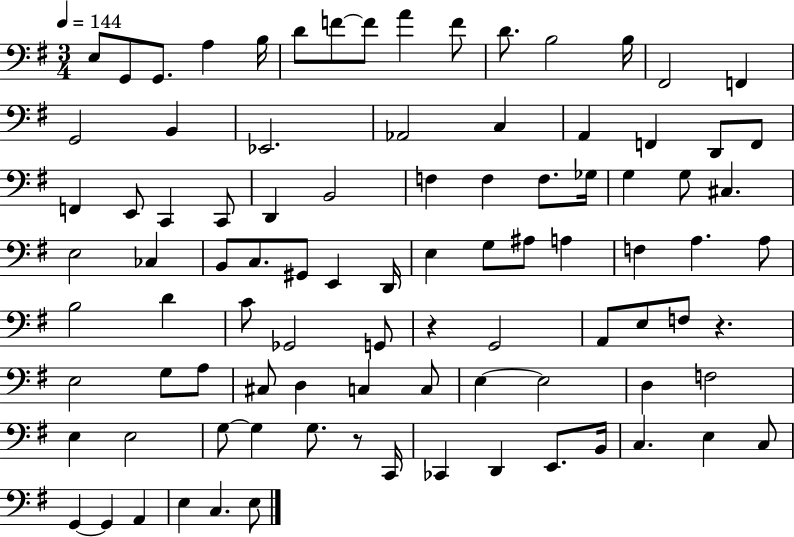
E3/e G2/e G2/e. A3/q B3/s D4/e F4/e F4/e A4/q F4/e D4/e. B3/h B3/s F#2/h F2/q G2/h B2/q Eb2/h. Ab2/h C3/q A2/q F2/q D2/e F2/e F2/q E2/e C2/q C2/e D2/q B2/h F3/q F3/q F3/e. Gb3/s G3/q G3/e C#3/q. E3/h Cb3/q B2/e C3/e. G#2/e E2/q D2/s E3/q G3/e A#3/e A3/q F3/q A3/q. A3/e B3/h D4/q C4/e Gb2/h G2/e R/q G2/h A2/e E3/e F3/e R/q. E3/h G3/e A3/e C#3/e D3/q C3/q C3/e E3/q E3/h D3/q F3/h E3/q E3/h G3/e G3/q G3/e. R/e C2/s Cb2/q D2/q E2/e. B2/s C3/q. E3/q C3/e G2/q G2/q A2/q E3/q C3/q. E3/e